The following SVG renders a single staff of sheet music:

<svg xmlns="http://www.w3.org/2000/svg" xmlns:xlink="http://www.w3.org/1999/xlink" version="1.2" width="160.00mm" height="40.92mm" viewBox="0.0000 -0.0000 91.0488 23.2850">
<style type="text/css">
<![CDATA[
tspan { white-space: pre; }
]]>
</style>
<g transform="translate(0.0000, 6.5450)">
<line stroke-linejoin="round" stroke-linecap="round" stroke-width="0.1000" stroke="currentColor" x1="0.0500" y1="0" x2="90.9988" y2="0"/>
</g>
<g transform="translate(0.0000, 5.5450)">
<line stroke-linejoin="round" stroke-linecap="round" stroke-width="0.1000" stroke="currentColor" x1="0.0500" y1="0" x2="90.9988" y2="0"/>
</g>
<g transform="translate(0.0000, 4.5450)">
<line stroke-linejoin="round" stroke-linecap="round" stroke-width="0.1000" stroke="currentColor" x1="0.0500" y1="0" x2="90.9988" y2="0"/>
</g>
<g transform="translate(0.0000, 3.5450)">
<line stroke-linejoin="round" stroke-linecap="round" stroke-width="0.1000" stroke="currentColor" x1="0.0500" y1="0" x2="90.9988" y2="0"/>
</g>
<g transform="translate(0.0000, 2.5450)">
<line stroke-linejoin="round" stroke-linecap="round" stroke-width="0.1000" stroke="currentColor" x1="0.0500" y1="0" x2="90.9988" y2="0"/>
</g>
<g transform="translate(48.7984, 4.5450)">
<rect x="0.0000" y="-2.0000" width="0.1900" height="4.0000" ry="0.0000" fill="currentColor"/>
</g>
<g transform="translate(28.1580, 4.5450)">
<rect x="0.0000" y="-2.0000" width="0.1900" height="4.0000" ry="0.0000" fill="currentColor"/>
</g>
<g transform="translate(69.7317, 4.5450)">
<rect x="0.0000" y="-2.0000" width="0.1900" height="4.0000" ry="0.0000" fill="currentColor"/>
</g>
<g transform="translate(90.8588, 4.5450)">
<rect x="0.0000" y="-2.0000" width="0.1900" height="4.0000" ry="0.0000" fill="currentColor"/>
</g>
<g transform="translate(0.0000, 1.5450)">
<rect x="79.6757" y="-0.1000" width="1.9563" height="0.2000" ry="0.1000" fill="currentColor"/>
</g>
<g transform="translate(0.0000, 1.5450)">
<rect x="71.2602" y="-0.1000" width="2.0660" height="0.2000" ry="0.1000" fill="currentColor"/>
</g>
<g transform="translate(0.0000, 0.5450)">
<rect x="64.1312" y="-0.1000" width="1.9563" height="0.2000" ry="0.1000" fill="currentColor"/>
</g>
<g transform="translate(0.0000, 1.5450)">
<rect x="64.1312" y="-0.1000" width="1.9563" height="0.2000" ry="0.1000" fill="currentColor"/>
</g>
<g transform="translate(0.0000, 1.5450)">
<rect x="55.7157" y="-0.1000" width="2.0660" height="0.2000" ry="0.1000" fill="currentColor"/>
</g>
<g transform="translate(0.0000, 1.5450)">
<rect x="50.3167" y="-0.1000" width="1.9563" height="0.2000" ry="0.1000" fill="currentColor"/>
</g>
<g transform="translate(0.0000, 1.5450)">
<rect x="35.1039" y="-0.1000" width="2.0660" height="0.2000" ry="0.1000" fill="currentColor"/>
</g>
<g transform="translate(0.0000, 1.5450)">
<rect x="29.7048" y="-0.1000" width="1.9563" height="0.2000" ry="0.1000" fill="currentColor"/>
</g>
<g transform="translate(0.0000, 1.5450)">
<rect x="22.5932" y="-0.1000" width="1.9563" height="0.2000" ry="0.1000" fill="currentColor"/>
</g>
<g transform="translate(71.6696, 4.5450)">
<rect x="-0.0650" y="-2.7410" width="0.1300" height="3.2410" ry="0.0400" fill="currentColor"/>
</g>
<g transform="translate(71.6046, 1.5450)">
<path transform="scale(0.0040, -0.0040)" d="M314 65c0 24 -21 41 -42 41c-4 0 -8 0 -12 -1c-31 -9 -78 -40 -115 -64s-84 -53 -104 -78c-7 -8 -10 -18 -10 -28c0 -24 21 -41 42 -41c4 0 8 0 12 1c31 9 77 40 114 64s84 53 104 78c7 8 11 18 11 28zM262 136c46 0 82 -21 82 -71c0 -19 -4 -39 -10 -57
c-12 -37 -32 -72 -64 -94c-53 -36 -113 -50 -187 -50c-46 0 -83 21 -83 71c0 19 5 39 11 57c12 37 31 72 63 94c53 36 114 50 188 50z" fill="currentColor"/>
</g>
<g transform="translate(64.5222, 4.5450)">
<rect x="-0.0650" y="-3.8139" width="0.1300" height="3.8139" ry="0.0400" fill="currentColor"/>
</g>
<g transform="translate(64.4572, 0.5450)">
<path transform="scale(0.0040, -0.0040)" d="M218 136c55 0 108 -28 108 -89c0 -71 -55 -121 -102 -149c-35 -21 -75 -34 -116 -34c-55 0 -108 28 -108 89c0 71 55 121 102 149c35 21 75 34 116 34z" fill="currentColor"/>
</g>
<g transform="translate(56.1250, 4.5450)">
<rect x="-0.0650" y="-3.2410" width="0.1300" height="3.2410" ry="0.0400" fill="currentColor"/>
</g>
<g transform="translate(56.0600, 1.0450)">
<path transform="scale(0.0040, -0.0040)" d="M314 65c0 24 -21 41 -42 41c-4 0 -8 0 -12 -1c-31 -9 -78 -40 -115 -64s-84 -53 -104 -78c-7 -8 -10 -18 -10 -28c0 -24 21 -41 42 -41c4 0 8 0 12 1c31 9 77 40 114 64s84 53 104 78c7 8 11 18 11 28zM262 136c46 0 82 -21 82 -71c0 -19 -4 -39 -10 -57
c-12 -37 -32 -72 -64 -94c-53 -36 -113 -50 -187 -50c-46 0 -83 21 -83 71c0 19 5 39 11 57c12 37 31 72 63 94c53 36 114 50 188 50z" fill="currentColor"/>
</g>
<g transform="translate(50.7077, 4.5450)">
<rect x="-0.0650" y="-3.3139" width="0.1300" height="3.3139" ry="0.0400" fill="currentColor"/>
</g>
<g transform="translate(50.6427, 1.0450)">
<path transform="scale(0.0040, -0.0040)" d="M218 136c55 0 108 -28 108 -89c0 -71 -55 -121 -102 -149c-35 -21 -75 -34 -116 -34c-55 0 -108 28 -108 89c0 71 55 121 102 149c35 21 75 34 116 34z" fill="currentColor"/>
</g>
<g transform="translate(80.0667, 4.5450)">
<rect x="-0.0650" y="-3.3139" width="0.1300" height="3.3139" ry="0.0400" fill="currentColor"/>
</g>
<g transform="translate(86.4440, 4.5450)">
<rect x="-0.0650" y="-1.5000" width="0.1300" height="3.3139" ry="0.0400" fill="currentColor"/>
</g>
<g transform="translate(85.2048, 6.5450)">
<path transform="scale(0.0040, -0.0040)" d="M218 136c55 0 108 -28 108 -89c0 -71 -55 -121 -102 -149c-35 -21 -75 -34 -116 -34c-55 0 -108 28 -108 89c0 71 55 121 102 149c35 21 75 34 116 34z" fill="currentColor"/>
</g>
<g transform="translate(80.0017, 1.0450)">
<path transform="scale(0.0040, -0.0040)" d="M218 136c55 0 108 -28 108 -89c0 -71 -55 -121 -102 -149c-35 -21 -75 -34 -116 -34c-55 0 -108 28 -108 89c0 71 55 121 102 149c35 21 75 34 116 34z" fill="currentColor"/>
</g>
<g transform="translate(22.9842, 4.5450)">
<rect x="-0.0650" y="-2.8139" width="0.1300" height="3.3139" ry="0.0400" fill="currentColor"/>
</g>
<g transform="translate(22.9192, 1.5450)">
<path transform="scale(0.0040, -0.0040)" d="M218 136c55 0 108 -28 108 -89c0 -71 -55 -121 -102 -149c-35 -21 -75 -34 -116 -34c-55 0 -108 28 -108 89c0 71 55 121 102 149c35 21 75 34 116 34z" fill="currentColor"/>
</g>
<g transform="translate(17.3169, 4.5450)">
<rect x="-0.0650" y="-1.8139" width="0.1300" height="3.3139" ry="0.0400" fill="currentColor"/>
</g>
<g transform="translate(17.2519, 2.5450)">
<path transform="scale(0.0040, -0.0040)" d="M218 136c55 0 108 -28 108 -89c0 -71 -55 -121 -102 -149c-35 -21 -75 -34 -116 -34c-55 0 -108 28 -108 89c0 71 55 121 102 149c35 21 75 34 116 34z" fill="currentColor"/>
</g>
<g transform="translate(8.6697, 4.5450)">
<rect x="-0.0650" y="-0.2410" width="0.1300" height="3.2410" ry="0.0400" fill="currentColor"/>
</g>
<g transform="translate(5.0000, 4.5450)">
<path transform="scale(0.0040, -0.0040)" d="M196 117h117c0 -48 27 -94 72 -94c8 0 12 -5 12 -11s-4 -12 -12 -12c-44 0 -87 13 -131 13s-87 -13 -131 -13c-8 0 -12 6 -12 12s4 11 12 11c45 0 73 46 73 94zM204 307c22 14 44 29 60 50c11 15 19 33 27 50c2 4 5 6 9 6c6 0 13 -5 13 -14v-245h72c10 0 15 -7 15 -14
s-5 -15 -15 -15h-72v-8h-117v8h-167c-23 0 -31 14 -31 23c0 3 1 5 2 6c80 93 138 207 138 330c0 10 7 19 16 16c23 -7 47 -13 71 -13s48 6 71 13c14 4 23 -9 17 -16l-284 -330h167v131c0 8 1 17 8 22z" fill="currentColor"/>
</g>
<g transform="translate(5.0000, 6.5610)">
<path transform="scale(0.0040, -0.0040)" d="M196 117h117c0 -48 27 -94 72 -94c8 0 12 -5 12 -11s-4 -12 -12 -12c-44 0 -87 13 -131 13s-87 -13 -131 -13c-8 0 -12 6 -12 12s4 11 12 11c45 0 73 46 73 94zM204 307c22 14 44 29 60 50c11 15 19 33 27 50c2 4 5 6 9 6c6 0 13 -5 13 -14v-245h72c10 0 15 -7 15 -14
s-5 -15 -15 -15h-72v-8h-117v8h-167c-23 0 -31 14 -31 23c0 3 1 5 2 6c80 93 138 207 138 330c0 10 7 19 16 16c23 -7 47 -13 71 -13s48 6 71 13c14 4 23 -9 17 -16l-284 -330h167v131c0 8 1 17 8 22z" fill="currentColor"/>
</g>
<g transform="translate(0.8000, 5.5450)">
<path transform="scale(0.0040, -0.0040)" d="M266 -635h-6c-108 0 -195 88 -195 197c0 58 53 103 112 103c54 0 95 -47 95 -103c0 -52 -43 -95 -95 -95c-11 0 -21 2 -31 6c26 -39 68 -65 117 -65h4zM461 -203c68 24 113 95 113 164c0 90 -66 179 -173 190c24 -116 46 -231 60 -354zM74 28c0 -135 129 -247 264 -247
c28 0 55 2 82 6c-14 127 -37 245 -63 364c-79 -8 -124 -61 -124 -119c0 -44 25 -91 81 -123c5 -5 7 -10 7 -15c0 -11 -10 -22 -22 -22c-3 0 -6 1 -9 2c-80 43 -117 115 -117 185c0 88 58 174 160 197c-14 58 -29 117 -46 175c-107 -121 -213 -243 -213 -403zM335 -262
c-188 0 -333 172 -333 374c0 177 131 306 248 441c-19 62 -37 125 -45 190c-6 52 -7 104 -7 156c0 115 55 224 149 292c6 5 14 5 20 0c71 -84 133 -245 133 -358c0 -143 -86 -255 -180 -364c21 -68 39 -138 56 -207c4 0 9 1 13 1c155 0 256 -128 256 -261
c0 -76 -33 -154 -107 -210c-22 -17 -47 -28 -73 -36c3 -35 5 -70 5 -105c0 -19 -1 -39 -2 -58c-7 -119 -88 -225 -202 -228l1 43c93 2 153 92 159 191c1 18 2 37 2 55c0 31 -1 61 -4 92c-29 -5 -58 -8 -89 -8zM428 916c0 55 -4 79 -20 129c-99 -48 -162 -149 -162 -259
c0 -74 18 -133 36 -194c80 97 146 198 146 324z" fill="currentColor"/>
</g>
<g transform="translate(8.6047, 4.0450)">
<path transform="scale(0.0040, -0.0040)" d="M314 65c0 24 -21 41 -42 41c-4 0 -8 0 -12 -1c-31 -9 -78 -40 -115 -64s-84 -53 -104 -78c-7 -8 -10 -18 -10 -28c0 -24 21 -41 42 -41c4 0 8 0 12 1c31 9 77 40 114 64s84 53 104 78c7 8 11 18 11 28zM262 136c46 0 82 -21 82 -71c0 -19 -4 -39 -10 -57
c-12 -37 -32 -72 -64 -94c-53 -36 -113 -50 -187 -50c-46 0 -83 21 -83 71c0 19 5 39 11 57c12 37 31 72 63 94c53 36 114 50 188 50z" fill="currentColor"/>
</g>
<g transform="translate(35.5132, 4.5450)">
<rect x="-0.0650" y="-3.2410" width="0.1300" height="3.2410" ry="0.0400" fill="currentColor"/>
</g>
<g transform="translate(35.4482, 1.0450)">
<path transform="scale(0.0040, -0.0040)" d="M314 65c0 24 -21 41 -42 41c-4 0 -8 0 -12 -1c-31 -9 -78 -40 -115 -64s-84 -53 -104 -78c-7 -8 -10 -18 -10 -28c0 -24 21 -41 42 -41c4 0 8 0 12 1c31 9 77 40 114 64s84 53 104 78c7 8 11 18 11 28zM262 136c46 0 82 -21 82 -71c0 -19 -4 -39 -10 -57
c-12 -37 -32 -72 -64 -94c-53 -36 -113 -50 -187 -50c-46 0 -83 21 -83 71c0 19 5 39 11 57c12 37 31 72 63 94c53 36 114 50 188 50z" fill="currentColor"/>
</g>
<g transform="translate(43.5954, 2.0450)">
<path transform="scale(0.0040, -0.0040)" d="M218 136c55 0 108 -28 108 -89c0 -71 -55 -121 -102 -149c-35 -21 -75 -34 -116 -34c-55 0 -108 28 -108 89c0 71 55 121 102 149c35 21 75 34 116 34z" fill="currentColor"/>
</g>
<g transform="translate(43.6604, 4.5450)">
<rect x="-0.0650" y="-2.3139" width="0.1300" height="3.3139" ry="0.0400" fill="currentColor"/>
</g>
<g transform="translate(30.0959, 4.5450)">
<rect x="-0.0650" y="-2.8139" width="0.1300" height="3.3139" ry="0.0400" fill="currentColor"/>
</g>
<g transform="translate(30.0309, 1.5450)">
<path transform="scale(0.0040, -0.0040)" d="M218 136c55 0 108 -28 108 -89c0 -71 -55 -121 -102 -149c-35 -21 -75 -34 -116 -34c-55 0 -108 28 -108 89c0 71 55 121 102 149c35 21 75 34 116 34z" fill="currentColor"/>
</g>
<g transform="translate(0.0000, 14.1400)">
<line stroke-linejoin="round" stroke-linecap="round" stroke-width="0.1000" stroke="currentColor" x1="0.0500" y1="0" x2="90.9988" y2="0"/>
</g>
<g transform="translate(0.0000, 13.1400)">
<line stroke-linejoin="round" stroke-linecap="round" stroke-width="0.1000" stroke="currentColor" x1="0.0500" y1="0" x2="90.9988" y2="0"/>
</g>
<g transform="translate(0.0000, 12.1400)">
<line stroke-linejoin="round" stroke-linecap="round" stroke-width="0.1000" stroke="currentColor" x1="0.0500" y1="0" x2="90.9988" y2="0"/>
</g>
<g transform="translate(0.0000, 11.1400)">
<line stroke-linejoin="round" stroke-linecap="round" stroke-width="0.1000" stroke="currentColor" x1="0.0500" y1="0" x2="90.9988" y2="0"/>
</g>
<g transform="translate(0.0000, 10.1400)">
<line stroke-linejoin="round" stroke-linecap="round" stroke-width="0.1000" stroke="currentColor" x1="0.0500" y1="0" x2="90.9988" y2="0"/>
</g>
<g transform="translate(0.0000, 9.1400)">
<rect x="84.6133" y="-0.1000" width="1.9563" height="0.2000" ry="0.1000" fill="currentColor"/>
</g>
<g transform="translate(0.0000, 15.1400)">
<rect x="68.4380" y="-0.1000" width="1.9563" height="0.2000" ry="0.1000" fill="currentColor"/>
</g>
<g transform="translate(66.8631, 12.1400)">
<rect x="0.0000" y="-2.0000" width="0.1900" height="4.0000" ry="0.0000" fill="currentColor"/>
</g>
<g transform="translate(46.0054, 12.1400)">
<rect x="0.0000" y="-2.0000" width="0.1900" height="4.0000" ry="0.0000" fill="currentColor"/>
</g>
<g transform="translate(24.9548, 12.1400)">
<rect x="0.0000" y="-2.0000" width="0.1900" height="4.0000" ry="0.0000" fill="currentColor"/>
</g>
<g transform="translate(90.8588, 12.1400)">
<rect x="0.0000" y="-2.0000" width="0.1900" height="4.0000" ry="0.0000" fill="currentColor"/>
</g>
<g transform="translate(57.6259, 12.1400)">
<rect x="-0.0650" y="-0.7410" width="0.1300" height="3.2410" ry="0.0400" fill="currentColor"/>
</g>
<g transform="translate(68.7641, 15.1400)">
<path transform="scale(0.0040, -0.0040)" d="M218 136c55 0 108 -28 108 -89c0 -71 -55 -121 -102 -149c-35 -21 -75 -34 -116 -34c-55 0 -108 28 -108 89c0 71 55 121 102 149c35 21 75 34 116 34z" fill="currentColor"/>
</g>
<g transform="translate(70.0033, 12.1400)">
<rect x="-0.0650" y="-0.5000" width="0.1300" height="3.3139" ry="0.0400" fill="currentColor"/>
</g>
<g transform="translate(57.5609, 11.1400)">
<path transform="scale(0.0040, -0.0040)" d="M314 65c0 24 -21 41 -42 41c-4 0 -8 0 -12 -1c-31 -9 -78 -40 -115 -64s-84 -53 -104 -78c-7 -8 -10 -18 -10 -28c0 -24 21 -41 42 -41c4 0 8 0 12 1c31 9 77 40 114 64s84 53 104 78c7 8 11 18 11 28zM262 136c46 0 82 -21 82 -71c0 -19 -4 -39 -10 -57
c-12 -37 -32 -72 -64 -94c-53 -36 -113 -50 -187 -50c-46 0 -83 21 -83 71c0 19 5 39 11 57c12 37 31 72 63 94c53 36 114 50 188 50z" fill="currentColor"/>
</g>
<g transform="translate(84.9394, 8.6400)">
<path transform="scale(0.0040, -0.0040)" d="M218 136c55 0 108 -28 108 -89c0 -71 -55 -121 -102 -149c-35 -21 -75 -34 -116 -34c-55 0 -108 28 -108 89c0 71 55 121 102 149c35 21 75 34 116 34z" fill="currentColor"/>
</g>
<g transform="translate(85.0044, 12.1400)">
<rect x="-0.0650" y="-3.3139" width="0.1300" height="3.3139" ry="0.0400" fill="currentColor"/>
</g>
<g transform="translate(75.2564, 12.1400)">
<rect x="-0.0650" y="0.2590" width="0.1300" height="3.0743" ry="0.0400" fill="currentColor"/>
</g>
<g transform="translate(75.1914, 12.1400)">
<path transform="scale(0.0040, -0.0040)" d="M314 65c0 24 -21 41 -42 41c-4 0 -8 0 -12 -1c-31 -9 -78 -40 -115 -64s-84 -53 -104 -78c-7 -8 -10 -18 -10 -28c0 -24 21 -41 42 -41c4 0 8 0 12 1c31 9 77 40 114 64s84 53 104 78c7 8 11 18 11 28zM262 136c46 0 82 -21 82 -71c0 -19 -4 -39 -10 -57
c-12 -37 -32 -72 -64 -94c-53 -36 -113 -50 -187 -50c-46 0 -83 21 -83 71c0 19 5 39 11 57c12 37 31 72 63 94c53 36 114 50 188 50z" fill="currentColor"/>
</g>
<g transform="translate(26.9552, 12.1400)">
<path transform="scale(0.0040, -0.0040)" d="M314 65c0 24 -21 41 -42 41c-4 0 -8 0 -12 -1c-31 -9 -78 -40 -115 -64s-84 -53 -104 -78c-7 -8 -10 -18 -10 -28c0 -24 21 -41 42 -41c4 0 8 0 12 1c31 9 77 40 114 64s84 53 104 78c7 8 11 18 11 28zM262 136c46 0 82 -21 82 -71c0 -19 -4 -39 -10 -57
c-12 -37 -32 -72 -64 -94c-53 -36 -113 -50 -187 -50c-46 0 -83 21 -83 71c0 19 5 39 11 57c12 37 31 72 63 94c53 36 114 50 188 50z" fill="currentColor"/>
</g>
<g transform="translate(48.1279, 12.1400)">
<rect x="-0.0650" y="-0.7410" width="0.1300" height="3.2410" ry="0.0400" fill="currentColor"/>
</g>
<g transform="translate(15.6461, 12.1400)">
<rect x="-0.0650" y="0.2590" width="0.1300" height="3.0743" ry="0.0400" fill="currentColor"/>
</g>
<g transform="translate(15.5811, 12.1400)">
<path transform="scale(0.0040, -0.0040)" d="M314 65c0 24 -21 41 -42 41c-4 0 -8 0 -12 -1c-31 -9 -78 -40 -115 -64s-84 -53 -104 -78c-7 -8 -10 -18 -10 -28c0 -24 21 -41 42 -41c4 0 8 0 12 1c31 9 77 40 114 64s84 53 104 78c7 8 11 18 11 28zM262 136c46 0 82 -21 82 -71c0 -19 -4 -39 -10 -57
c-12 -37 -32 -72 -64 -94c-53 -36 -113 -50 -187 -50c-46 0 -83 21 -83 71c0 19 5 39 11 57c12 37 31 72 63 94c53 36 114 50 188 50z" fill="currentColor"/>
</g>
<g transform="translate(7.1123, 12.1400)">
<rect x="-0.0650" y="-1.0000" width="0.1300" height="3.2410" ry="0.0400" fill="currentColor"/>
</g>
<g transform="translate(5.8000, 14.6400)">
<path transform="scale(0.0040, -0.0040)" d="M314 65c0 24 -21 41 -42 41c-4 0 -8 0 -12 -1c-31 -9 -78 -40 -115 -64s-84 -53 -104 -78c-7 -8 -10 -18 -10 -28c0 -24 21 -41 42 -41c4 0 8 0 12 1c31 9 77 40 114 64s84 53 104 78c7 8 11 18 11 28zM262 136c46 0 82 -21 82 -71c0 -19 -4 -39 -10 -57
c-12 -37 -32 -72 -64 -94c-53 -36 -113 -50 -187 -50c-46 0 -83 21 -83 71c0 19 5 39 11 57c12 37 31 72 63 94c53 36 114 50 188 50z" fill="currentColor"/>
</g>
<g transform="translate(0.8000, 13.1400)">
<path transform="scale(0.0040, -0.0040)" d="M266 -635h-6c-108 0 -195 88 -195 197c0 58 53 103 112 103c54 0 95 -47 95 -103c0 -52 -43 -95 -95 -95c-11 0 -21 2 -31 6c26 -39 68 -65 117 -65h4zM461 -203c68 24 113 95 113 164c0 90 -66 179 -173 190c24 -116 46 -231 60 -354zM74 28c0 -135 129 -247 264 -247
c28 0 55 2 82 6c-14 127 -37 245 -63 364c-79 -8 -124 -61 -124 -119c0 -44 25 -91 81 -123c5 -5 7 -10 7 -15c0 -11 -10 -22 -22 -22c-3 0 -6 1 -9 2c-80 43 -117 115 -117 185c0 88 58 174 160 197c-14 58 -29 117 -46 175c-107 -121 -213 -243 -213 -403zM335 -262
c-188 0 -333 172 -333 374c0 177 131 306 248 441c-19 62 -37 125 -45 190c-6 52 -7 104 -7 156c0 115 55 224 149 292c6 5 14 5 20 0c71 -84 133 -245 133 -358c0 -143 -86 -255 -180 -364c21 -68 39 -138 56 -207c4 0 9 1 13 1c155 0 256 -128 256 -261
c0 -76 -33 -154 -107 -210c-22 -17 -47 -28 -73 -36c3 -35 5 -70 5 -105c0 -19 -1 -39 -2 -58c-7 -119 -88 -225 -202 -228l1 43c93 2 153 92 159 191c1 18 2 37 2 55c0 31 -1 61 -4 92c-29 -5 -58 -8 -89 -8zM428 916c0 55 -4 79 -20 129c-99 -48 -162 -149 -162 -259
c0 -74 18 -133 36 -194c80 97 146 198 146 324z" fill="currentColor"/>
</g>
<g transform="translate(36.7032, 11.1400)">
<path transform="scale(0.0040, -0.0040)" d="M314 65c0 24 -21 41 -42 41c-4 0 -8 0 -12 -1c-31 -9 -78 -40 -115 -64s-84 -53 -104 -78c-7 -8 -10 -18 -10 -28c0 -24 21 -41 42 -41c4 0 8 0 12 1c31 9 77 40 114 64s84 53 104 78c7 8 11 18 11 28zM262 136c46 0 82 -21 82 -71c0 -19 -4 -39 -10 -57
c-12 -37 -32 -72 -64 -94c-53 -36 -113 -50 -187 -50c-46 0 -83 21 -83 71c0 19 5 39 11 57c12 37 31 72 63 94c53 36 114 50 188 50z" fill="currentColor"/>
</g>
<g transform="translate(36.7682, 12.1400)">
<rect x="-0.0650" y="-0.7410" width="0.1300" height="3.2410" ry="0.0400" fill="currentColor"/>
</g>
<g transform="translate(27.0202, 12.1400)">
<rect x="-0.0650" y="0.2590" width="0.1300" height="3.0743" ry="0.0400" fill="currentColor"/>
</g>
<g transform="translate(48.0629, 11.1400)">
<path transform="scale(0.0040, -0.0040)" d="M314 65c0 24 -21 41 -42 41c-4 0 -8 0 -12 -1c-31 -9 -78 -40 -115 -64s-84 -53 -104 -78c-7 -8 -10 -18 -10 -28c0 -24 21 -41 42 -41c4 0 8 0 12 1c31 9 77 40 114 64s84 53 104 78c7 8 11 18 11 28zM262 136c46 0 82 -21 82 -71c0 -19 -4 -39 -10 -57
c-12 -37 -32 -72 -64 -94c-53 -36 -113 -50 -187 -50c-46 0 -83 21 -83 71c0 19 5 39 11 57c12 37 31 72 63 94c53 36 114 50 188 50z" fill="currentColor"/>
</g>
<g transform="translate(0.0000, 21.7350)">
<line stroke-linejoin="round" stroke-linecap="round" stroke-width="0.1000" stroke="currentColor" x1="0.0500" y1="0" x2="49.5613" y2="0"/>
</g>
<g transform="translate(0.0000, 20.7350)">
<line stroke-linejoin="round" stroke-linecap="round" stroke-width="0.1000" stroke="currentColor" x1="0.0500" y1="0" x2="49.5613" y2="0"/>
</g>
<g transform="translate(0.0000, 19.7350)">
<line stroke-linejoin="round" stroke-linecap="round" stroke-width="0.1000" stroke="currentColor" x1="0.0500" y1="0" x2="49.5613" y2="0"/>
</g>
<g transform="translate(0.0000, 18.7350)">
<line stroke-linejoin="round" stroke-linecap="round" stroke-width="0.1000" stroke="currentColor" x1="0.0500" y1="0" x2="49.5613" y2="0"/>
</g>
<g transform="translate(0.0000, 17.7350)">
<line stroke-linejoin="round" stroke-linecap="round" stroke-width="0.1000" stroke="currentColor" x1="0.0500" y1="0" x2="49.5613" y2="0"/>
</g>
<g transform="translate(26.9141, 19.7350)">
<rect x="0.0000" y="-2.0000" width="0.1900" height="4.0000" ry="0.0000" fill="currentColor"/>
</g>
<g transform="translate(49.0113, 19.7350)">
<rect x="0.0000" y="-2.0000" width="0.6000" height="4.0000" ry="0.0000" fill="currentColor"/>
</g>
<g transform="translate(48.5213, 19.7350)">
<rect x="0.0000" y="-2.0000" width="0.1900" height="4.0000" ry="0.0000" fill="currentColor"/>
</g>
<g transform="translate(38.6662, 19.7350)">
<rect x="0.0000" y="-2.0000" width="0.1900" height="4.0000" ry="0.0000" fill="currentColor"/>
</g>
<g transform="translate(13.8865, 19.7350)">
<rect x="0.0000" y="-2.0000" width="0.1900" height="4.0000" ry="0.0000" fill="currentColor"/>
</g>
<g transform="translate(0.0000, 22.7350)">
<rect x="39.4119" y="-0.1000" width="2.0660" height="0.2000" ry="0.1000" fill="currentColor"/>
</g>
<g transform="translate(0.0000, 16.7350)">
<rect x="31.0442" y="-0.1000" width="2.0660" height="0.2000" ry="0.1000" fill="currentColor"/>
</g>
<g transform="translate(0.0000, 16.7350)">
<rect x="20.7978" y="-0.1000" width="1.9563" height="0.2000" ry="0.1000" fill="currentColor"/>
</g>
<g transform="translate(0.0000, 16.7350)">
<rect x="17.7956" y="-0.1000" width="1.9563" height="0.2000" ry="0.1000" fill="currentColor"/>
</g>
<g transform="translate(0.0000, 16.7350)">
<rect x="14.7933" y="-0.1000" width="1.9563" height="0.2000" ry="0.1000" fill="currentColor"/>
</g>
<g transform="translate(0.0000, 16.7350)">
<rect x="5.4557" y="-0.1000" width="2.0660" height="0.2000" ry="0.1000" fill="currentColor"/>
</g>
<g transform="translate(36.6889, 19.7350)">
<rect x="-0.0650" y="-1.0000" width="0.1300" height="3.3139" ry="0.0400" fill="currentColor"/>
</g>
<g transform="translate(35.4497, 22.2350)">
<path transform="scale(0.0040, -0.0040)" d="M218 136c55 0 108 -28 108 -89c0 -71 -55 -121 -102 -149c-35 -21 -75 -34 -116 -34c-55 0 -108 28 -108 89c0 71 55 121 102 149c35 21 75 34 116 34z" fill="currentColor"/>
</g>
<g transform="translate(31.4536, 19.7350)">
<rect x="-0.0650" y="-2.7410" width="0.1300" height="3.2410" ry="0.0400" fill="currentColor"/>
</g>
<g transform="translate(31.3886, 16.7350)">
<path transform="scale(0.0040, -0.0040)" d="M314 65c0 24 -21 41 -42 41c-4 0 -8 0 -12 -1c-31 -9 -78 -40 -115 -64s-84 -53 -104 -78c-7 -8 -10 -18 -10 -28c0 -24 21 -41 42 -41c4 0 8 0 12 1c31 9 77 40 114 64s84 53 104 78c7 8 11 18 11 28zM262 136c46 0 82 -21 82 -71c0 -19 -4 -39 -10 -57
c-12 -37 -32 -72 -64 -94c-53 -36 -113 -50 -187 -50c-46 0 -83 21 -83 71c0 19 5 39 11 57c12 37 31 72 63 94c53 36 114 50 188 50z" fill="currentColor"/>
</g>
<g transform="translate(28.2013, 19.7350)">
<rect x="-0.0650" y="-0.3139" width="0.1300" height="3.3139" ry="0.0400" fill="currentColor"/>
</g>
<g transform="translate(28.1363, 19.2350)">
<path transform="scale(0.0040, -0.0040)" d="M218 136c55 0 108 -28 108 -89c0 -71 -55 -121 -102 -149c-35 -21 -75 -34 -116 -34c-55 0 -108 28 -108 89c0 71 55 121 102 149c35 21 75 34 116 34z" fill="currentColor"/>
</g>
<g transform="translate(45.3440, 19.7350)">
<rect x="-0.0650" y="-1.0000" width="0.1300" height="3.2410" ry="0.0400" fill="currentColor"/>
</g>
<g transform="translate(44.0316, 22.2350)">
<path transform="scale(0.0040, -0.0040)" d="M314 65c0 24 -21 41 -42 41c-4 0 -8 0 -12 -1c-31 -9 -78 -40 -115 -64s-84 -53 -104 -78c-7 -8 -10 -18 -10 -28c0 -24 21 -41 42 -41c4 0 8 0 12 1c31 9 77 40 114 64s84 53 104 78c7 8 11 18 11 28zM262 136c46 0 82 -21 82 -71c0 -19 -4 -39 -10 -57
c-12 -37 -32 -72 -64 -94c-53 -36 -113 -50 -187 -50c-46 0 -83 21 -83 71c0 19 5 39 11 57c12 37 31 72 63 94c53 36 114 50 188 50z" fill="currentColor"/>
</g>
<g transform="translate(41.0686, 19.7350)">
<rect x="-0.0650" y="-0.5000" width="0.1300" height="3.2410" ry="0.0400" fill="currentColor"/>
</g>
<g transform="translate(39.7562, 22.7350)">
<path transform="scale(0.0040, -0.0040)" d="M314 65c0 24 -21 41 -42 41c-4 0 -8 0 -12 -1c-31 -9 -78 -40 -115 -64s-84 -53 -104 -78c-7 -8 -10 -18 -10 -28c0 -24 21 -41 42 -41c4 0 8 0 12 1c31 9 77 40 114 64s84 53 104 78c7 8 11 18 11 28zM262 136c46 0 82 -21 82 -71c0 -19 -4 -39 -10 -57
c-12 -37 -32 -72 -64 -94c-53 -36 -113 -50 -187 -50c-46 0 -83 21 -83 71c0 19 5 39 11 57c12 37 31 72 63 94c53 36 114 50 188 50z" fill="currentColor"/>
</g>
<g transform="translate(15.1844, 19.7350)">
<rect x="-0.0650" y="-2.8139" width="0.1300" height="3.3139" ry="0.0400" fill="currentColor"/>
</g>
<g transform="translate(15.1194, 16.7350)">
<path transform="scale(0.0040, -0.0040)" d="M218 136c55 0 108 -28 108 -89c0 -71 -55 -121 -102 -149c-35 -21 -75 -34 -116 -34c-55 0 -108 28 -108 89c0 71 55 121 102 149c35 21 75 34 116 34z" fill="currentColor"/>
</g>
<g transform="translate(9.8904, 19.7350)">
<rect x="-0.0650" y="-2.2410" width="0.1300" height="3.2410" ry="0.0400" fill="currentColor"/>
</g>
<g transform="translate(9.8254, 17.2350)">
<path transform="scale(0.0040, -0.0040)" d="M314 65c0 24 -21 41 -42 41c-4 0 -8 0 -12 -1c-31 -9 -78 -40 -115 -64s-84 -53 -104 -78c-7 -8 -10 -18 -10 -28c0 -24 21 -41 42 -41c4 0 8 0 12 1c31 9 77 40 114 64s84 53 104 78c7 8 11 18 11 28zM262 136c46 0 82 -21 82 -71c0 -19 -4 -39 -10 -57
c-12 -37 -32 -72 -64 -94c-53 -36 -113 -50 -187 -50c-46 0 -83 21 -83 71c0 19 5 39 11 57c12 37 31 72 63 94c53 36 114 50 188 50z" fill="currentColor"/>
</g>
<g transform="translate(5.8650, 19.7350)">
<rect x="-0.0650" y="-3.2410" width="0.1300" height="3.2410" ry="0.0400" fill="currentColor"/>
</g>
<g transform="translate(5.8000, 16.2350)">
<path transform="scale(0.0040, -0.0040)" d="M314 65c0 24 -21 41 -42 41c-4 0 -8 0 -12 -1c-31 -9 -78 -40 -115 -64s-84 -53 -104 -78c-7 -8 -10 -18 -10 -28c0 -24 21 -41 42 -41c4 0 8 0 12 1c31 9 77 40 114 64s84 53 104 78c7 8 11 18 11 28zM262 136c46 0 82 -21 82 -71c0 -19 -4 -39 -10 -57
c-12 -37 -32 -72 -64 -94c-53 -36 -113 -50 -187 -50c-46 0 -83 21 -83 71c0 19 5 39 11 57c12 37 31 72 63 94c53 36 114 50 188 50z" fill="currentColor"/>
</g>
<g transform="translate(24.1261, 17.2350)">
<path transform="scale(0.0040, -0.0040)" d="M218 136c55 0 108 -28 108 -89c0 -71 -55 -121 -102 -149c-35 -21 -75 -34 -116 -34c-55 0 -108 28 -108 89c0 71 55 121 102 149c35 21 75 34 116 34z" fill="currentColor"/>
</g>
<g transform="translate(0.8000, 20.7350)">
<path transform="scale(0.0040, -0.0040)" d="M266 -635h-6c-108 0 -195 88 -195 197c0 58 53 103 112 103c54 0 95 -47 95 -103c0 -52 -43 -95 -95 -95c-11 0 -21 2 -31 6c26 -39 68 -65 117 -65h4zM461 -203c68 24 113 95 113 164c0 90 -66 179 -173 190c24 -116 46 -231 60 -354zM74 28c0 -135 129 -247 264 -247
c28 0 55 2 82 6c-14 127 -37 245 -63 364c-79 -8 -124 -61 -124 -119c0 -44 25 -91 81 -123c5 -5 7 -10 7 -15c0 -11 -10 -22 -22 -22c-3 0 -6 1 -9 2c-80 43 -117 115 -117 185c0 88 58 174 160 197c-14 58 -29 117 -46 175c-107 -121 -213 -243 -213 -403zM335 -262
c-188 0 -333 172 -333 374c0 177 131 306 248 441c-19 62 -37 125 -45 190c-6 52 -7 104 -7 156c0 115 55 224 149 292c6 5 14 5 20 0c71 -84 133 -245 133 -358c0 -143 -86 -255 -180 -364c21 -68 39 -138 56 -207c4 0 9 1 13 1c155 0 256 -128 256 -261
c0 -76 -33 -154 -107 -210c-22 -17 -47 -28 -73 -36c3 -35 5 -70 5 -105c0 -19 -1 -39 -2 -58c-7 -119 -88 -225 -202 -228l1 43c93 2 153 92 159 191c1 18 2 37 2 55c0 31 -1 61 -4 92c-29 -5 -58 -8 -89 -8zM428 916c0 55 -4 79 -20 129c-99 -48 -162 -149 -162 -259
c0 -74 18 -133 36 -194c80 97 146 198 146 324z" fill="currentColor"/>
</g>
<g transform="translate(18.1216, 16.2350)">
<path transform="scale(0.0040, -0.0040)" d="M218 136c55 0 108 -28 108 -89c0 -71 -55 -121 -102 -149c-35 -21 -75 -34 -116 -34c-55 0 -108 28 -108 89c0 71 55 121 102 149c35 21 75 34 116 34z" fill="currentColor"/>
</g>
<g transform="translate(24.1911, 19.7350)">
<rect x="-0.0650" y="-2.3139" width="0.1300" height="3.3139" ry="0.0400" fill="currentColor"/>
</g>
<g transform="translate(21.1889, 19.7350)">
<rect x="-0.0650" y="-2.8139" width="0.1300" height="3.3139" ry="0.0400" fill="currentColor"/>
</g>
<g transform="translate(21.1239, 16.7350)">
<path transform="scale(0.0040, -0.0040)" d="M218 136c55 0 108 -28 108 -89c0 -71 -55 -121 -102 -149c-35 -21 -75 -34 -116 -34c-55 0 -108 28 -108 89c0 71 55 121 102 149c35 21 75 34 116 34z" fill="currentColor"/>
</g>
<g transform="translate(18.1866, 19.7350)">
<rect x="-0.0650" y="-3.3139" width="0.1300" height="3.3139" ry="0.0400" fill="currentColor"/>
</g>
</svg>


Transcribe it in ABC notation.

X:1
T:
M:4/4
L:1/8
K:C
c4 f2 a2 | a2 b4 g2 | b2 b4 c'2 | a4 b2 E2 |
D4 B4 | B4 d4 | d4 d4 | C2 B4 b2 |
b4 g4 | a2 b2 a2 g2 | c2 a4 D2 | C4 D4 |]